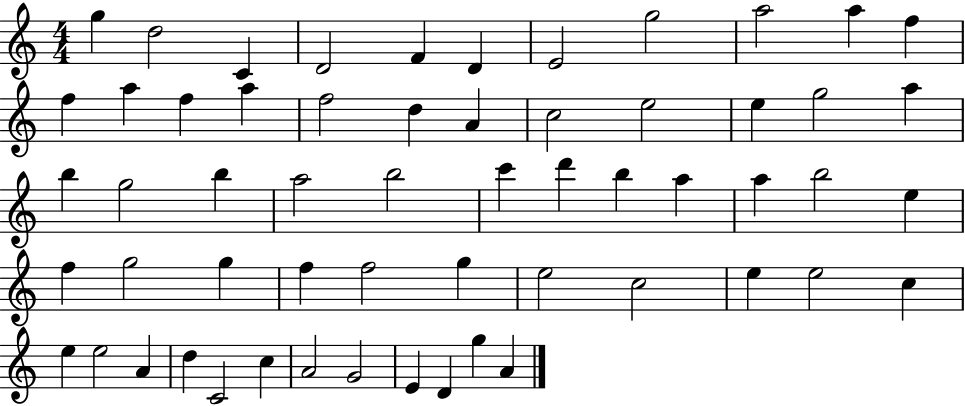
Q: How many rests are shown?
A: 0